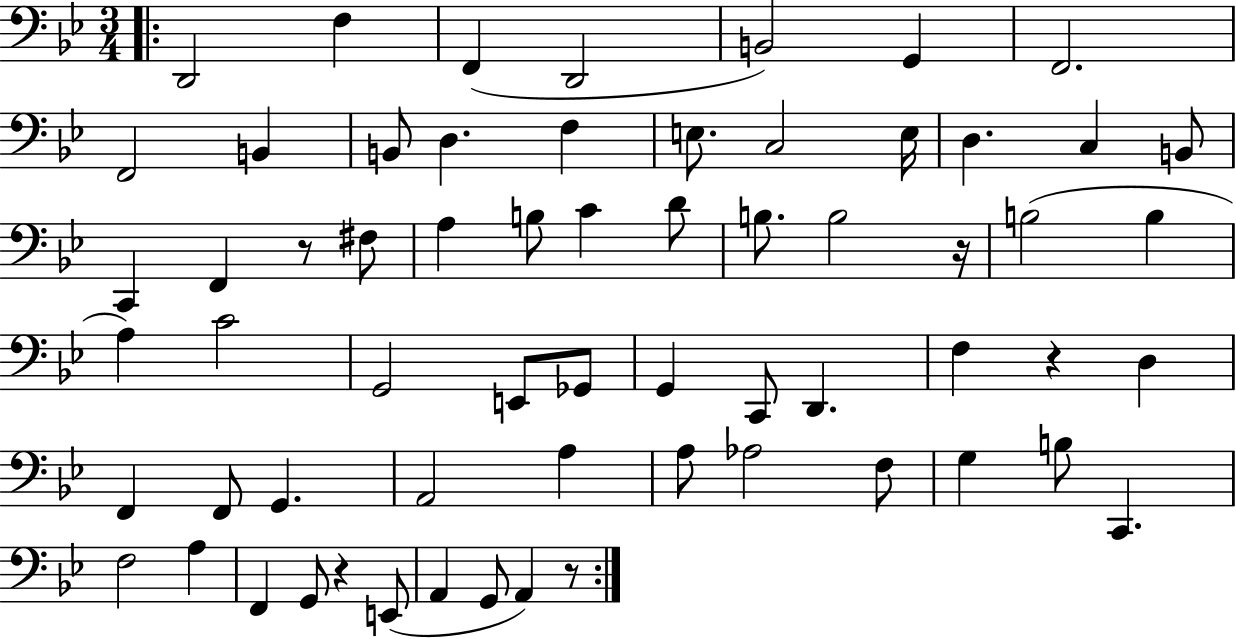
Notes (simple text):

D2/h F3/q F2/q D2/h B2/h G2/q F2/h. F2/h B2/q B2/e D3/q. F3/q E3/e. C3/h E3/s D3/q. C3/q B2/e C2/q F2/q R/e F#3/e A3/q B3/e C4/q D4/e B3/e. B3/h R/s B3/h B3/q A3/q C4/h G2/h E2/e Gb2/e G2/q C2/e D2/q. F3/q R/q D3/q F2/q F2/e G2/q. A2/h A3/q A3/e Ab3/h F3/e G3/q B3/e C2/q. F3/h A3/q F2/q G2/e R/q E2/e A2/q G2/e A2/q R/e